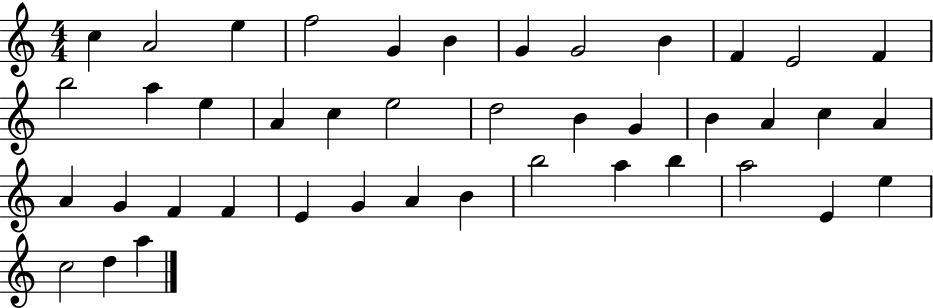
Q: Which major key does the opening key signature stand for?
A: C major